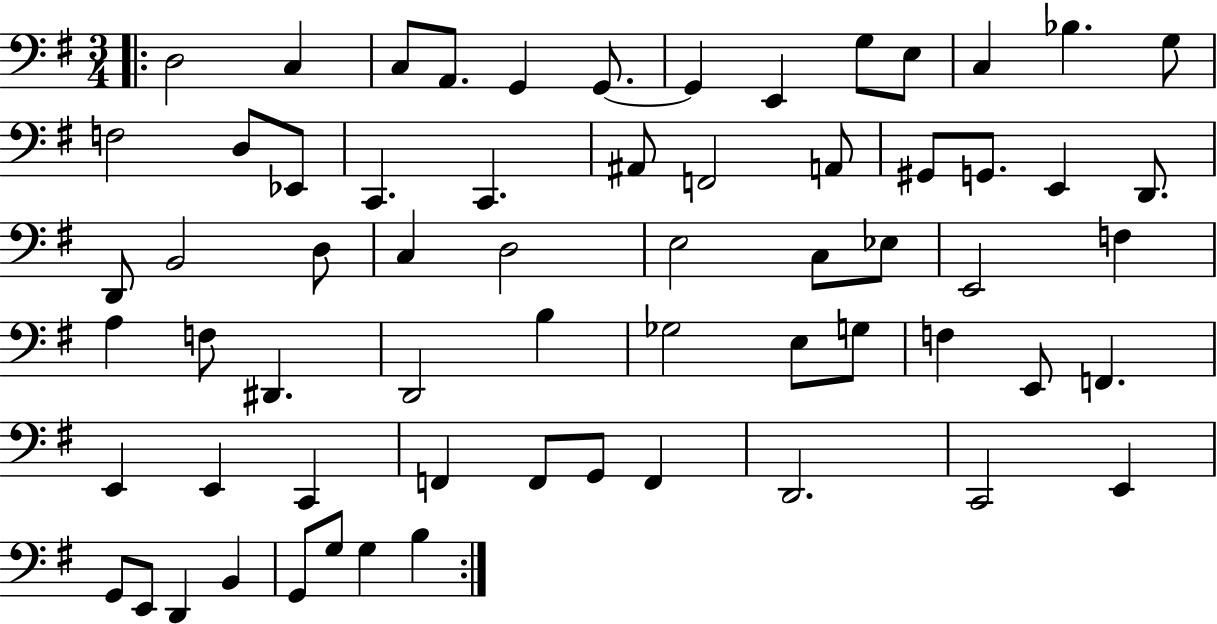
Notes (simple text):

D3/h C3/q C3/e A2/e. G2/q G2/e. G2/q E2/q G3/e E3/e C3/q Bb3/q. G3/e F3/h D3/e Eb2/e C2/q. C2/q. A#2/e F2/h A2/e G#2/e G2/e. E2/q D2/e. D2/e B2/h D3/e C3/q D3/h E3/h C3/e Eb3/e E2/h F3/q A3/q F3/e D#2/q. D2/h B3/q Gb3/h E3/e G3/e F3/q E2/e F2/q. E2/q E2/q C2/q F2/q F2/e G2/e F2/q D2/h. C2/h E2/q G2/e E2/e D2/q B2/q G2/e G3/e G3/q B3/q